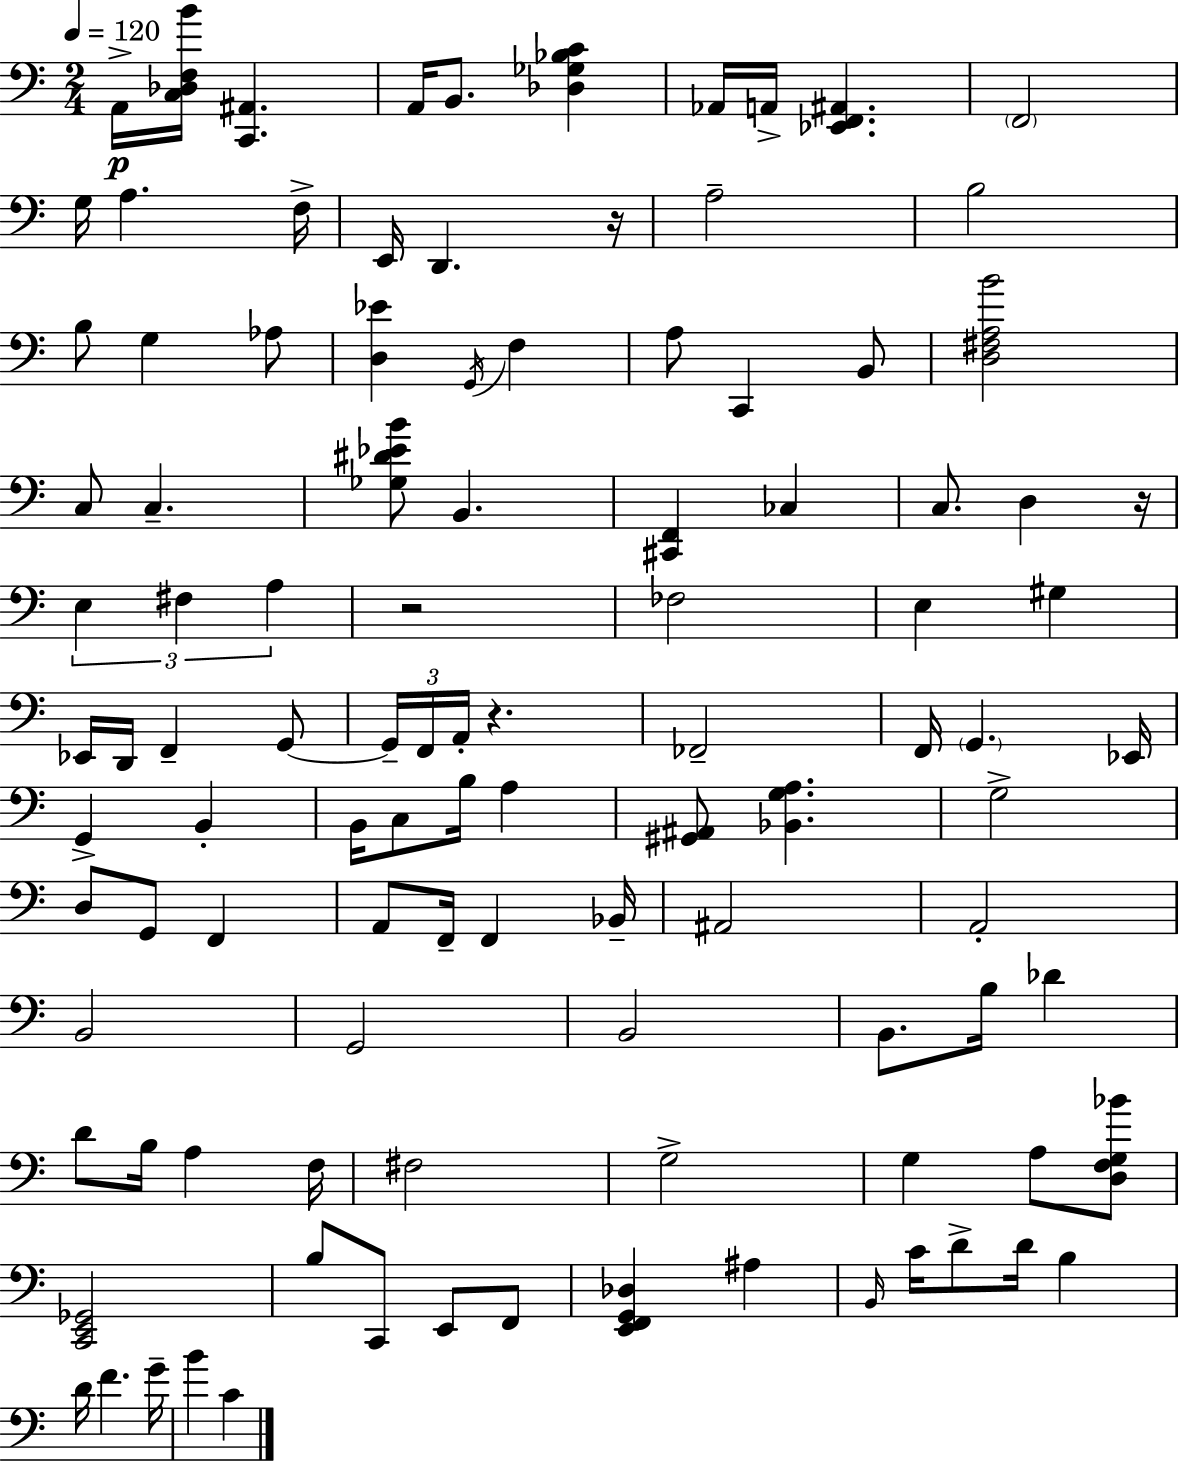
A2/s [C3,Db3,F3,B4]/s [C2,A#2]/q. A2/s B2/e. [Db3,Gb3,Bb3,C4]/q Ab2/s A2/s [Eb2,F2,A#2]/q. F2/h G3/s A3/q. F3/s E2/s D2/q. R/s A3/h B3/h B3/e G3/q Ab3/e [D3,Eb4]/q {G2/s} F3/q A3/e C2/q B2/e [D3,F#3,A3,B4]/h C3/e C3/q. [Gb3,D#4,Eb4,B4]/e B2/q. [C#2,F2]/q Cb3/q C3/e. D3/q R/s 3(E3/q F#3/q A3/q) R/h Fb3/h E3/q G#3/q Eb2/s D2/s F2/q G2/e 3(G2/s F2/s A2/s) R/q. Fb2/h F2/s G2/q. Eb2/s G2/q B2/q B2/s C3/e B3/s A3/q [G#2,A#2]/e [Bb2,G3,A3]/q. G3/h D3/e G2/e F2/q A2/e F2/s F2/q Bb2/s A#2/h A2/h B2/h G2/h B2/h B2/e. B3/s Db4/q D4/e B3/s A3/q F3/s F#3/h G3/h G3/q A3/e [D3,F3,G3,Bb4]/e [C2,E2,Gb2]/h B3/e C2/e E2/e F2/e [E2,F2,G2,Db3]/q A#3/q {B2/s} C4/s D4/e D4/s B3/q D4/s F4/q. G4/s B4/q C4/q